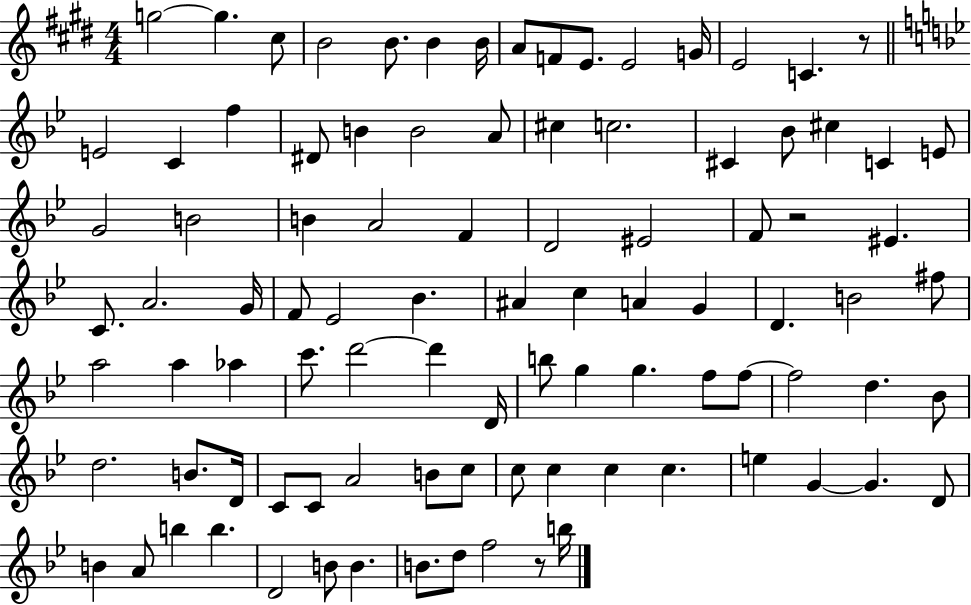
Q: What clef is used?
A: treble